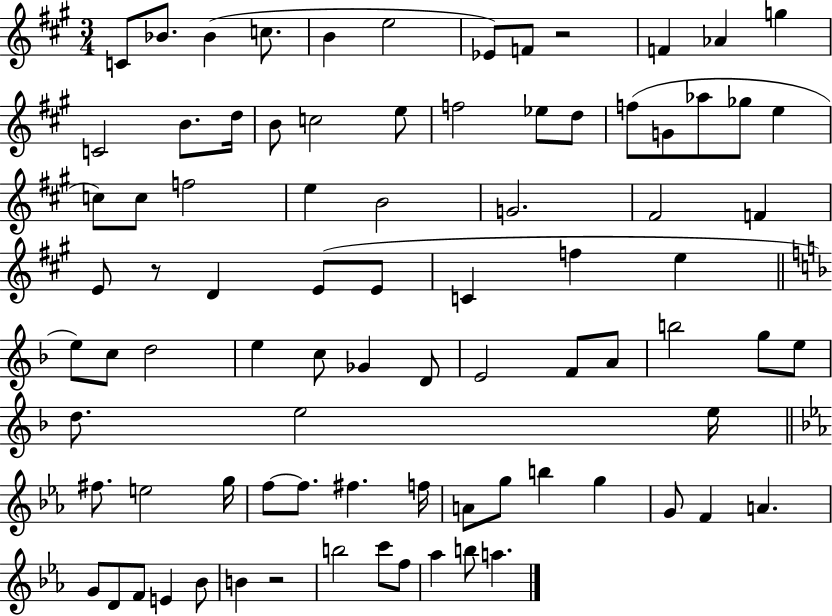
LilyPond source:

{
  \clef treble
  \numericTimeSignature
  \time 3/4
  \key a \major
  c'8 bes'8. bes'4( c''8. | b'4 e''2 | ees'8) f'8 r2 | f'4 aes'4 g''4 | \break c'2 b'8. d''16 | b'8 c''2 e''8 | f''2 ees''8 d''8 | f''8( g'8 aes''8 ges''8 e''4 | \break c''8) c''8 f''2 | e''4 b'2 | g'2. | fis'2 f'4 | \break e'8 r8 d'4 e'8( e'8 | c'4 f''4 e''4 | \bar "||" \break \key f \major e''8) c''8 d''2 | e''4 c''8 ges'4 d'8 | e'2 f'8 a'8 | b''2 g''8 e''8 | \break d''8. e''2 e''16 | \bar "||" \break \key ees \major fis''8. e''2 g''16 | f''8~ f''8. fis''4. f''16 | a'8 g''8 b''4 g''4 | g'8 f'4 a'4. | \break g'8 d'8 f'8 e'4 bes'8 | b'4 r2 | b''2 c'''8 f''8 | aes''4 b''8 a''4. | \break \bar "|."
}